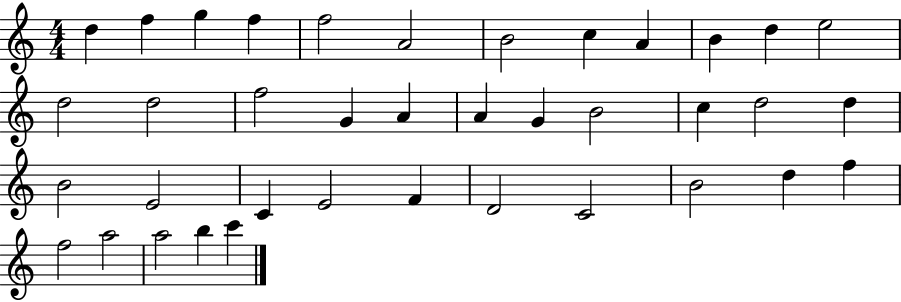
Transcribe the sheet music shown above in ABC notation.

X:1
T:
M:4/4
L:1/8
K:C
d2 f2 g2 f2 | f4 A4 | B4 c2 A2 | B2 d2 e4 |
d4 d4 | f4 G2 A2 | A2 G2 B4 | c2 d4 d2 |
B4 E4 | C2 E4 F2 | D4 C4 | B4 d2 f2 |
f4 a4 | a4 b2 c'2 |]